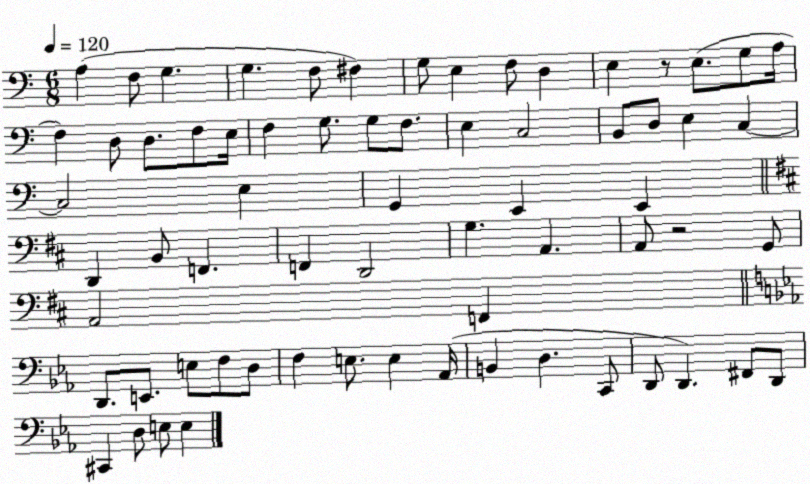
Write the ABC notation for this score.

X:1
T:
M:6/8
L:1/8
Q:1/4=120
K:C clef=bass
(A,2 F, G,3 | G,3 F, ^F,2) | G, E,2 F, D,2 | E,2 z (E,3/2 G, A,/2 |
F,2) D, D,3/2 F, E,/2 | F,2 G,3/2 G, F,3/2 | E,2 C,4 | B,, D, E,2 C,2- |
C,4 E,2 | G,,2 E,,2 E,,2 ||
K:D clef=bass
D,,2 B,, =F,,3 | =F,,2 D,,4 | G,3 A,,3 | A,, z4 G,, |
A,,4 =F,,2 ||
K:Eb clef=bass
D,,3/2 =E,,3/2 =E, F, D, | F,2 =E,3/2 =E,2 (A,,/2 | =B,,2 D,3 C,, | D,, D,,3) ^F,, D,, |
^C,,2 D, =E, =E,2 |]